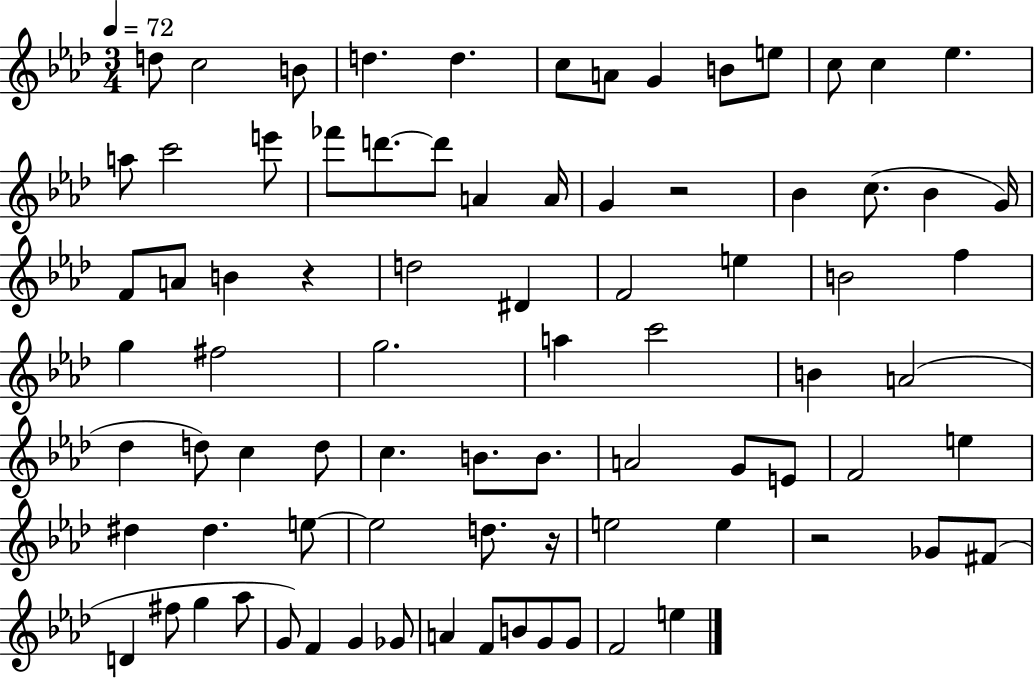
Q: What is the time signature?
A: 3/4